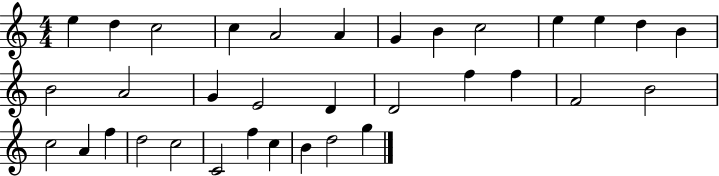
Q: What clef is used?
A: treble